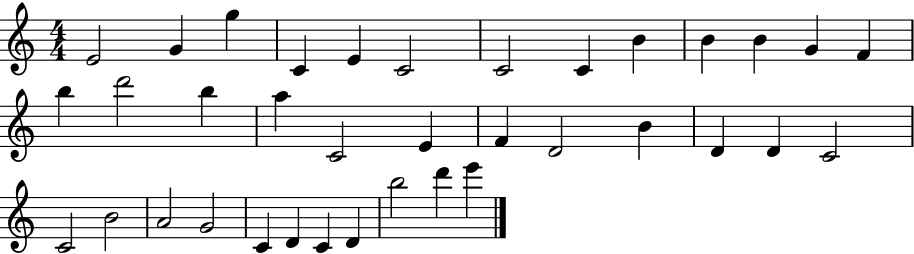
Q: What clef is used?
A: treble